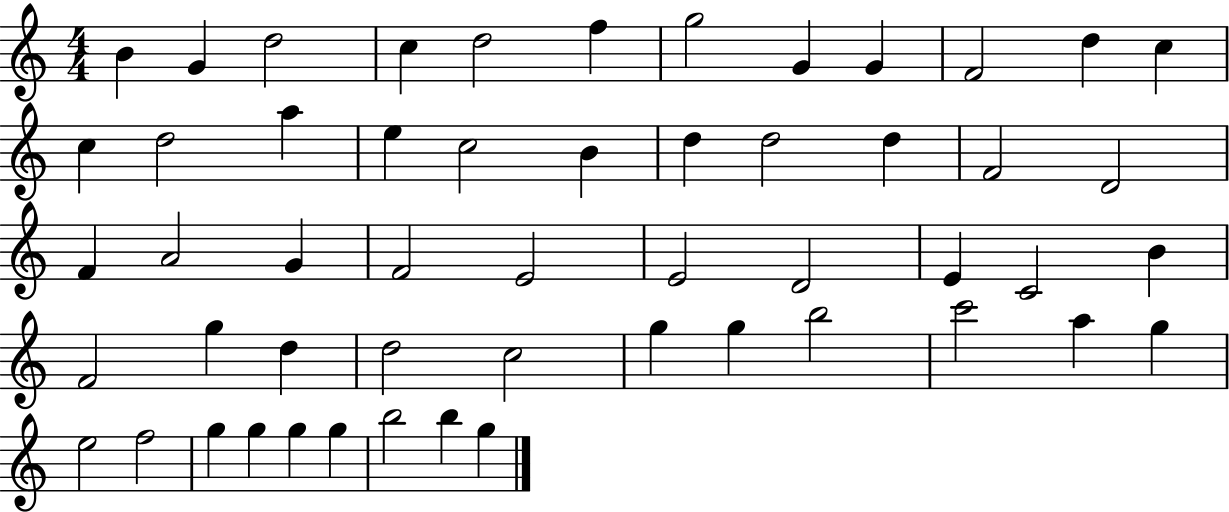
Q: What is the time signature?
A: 4/4